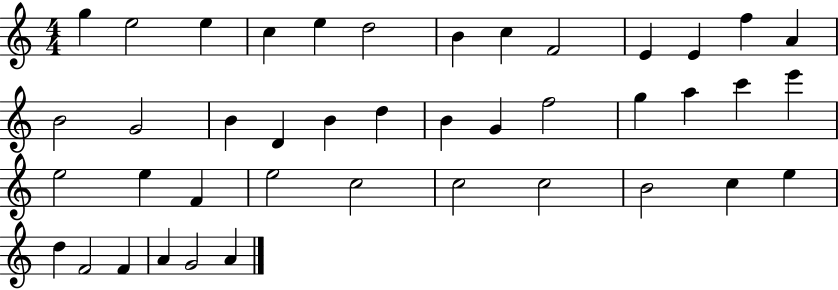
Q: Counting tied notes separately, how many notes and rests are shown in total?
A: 42